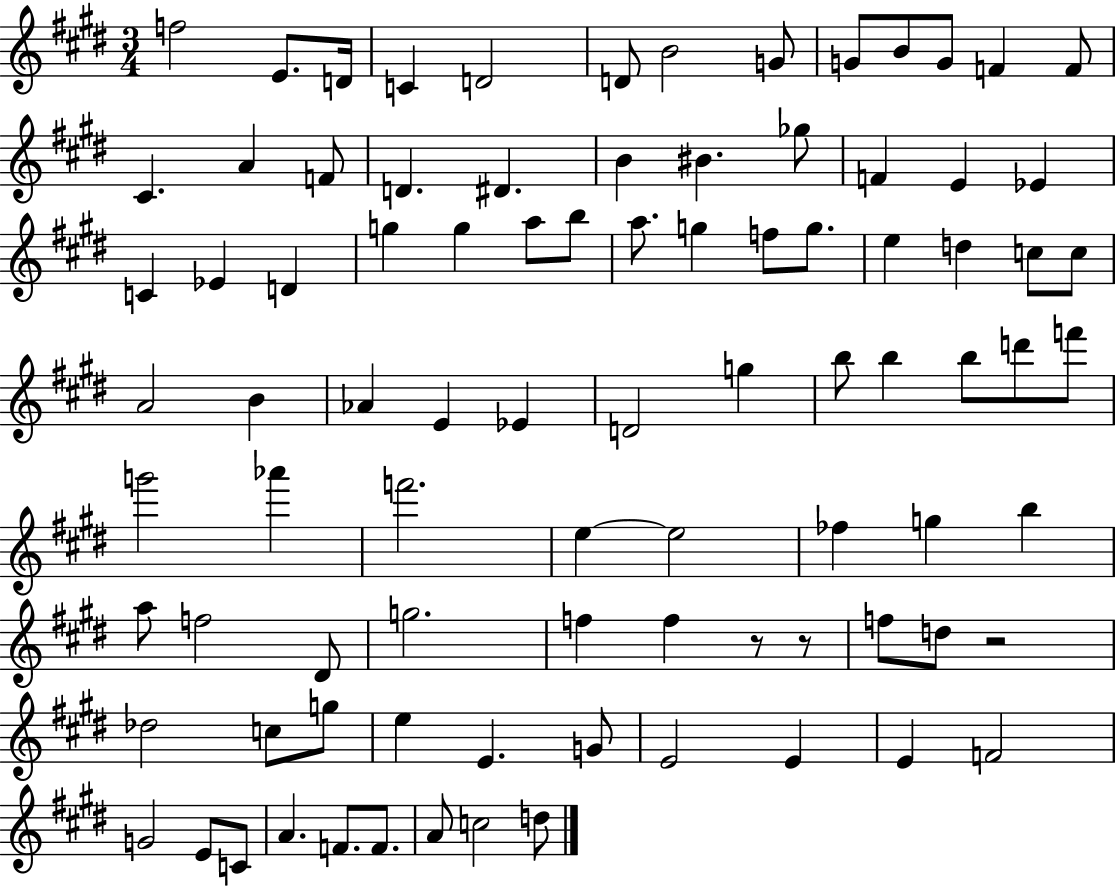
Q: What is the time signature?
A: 3/4